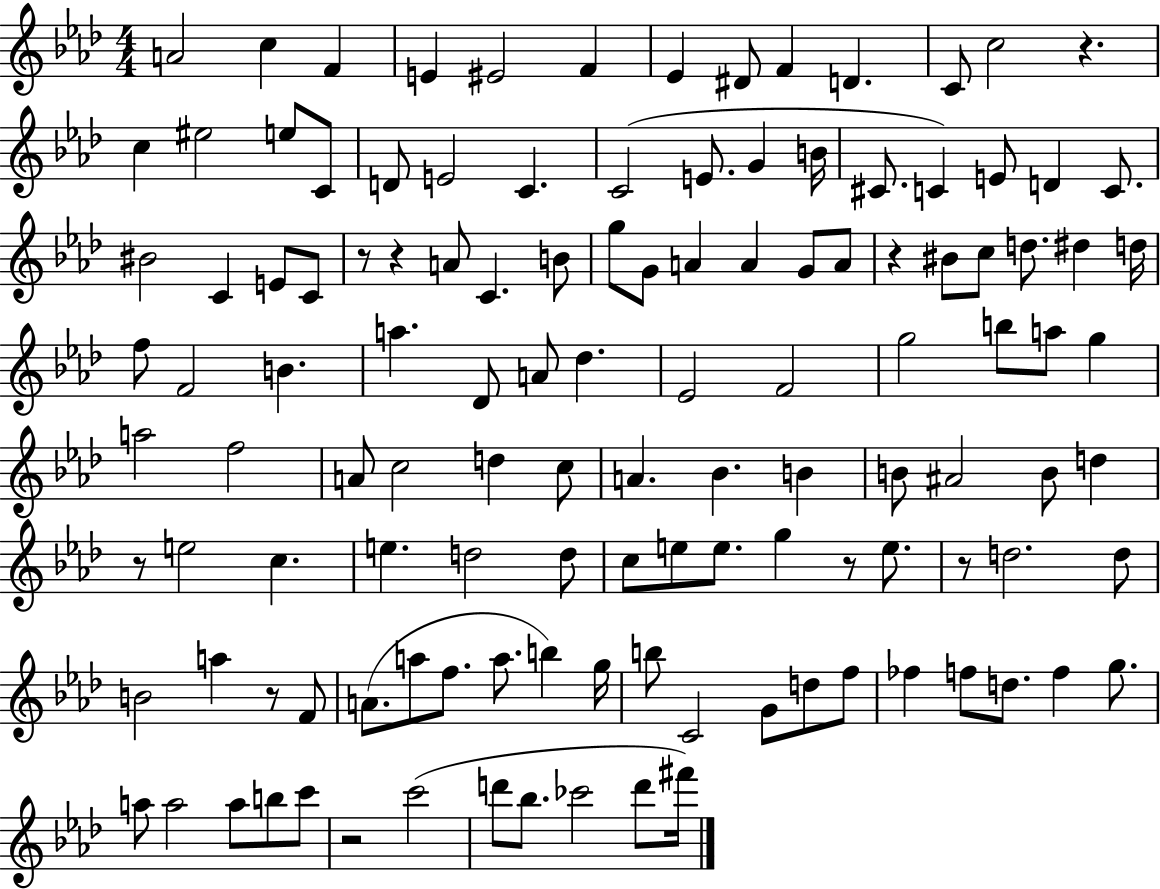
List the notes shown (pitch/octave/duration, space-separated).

A4/h C5/q F4/q E4/q E#4/h F4/q Eb4/q D#4/e F4/q D4/q. C4/e C5/h R/q. C5/q E#5/h E5/e C4/e D4/e E4/h C4/q. C4/h E4/e. G4/q B4/s C#4/e. C4/q E4/e D4/q C4/e. B#4/h C4/q E4/e C4/e R/e R/q A4/e C4/q. B4/e G5/e G4/e A4/q A4/q G4/e A4/e R/q B#4/e C5/e D5/e. D#5/q D5/s F5/e F4/h B4/q. A5/q. Db4/e A4/e Db5/q. Eb4/h F4/h G5/h B5/e A5/e G5/q A5/h F5/h A4/e C5/h D5/q C5/e A4/q. Bb4/q. B4/q B4/e A#4/h B4/e D5/q R/e E5/h C5/q. E5/q. D5/h D5/e C5/e E5/e E5/e. G5/q R/e E5/e. R/e D5/h. D5/e B4/h A5/q R/e F4/e A4/e. A5/e F5/e. A5/e. B5/q G5/s B5/e C4/h G4/e D5/e F5/e Fb5/q F5/e D5/e. F5/q G5/e. A5/e A5/h A5/e B5/e C6/e R/h C6/h D6/e Bb5/e. Cb6/h D6/e F#6/s